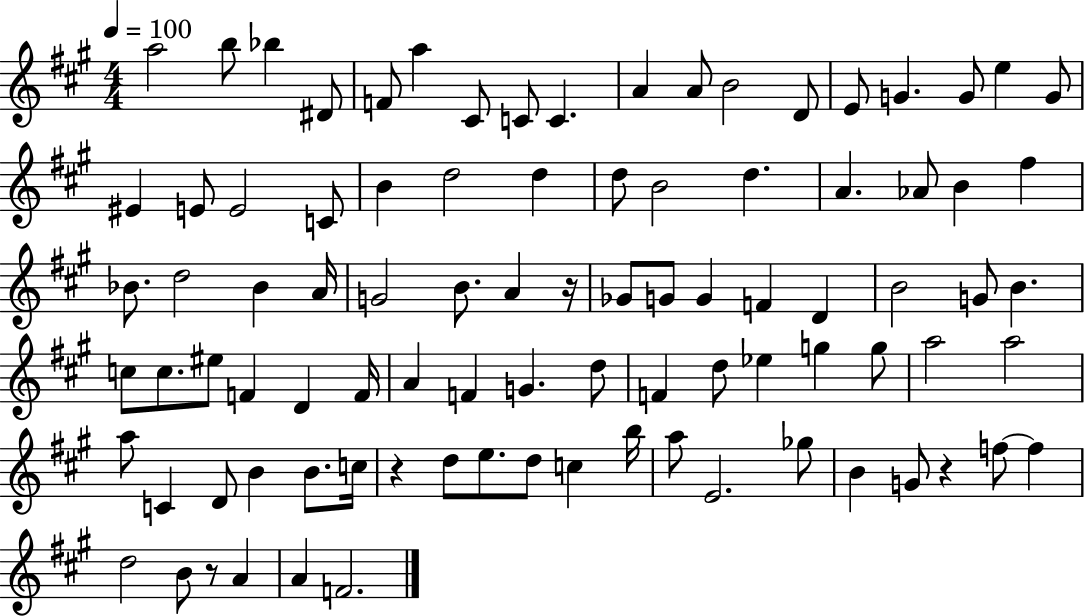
{
  \clef treble
  \numericTimeSignature
  \time 4/4
  \key a \major
  \tempo 4 = 100
  a''2 b''8 bes''4 dis'8 | f'8 a''4 cis'8 c'8 c'4. | a'4 a'8 b'2 d'8 | e'8 g'4. g'8 e''4 g'8 | \break eis'4 e'8 e'2 c'8 | b'4 d''2 d''4 | d''8 b'2 d''4. | a'4. aes'8 b'4 fis''4 | \break bes'8. d''2 bes'4 a'16 | g'2 b'8. a'4 r16 | ges'8 g'8 g'4 f'4 d'4 | b'2 g'8 b'4. | \break c''8 c''8. eis''8 f'4 d'4 f'16 | a'4 f'4 g'4. d''8 | f'4 d''8 ees''4 g''4 g''8 | a''2 a''2 | \break a''8 c'4 d'8 b'4 b'8. c''16 | r4 d''8 e''8. d''8 c''4 b''16 | a''8 e'2. ges''8 | b'4 g'8 r4 f''8~ f''4 | \break d''2 b'8 r8 a'4 | a'4 f'2. | \bar "|."
}